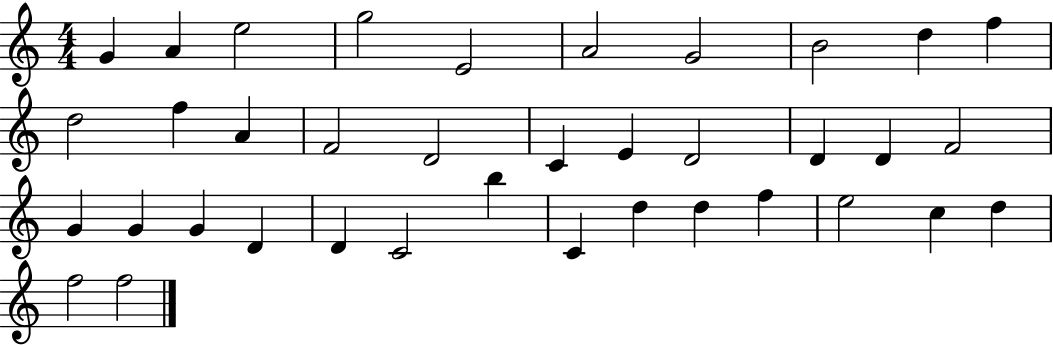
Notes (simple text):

G4/q A4/q E5/h G5/h E4/h A4/h G4/h B4/h D5/q F5/q D5/h F5/q A4/q F4/h D4/h C4/q E4/q D4/h D4/q D4/q F4/h G4/q G4/q G4/q D4/q D4/q C4/h B5/q C4/q D5/q D5/q F5/q E5/h C5/q D5/q F5/h F5/h